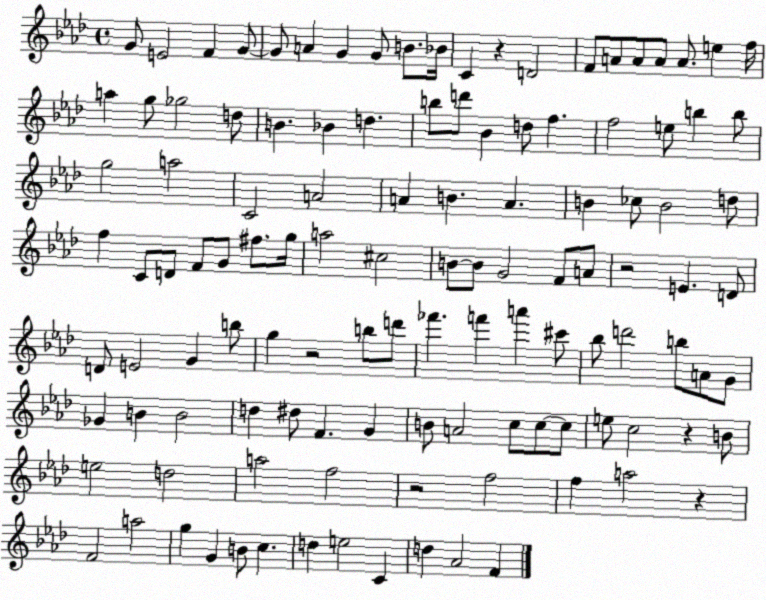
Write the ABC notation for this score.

X:1
T:
M:C
L:1/8
K:Ab
G =E4 F2 G- | G =A2 G2 G =B3/2 _B/2 | C2 z2 =D4 | F =A =A =A =A3/2 =e2 f/2 |
=a2 g _g4 =d | =B3 _B2 =d3 | =b =d' _B2 =d f3 | f4 =e =b2 =b |
g4 =a4 | C4 =A4 | =A2 =B3 =A3 | =B2 _c =B4 =d |
f2 C =D F G ^f3/2 g/2 | =a4 ^c4 | =B- =B G4 F =A | z4 =E3 =D |
=D =E4 G2 =b | g2 z4 =b =d' | _f'3 =f'2 =a'2 ^c' | b =d'4 =b =A G |
_G2 =B2 =B4 | =d2 ^d F3 G2 | =B =A4 c c- c | =e c4 z2 =B |
=e4 =d4 | =a4 f4 | z4 f4 | f2 =a4 z2 |
F4 =a4 | g2 G2 =B c3 | =d2 =e4 C2 | =d2 A4 F2 |]